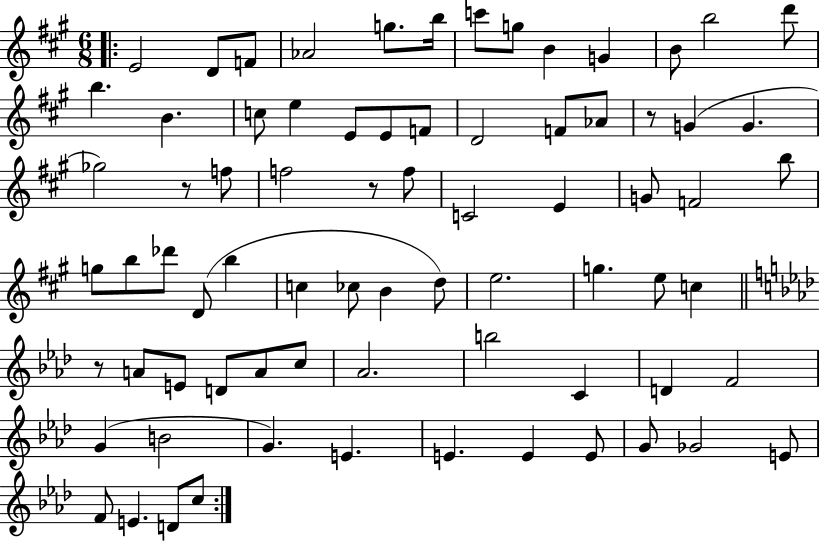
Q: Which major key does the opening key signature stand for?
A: A major